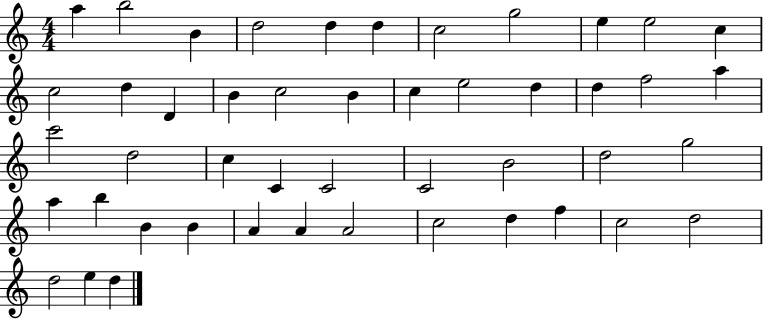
{
  \clef treble
  \numericTimeSignature
  \time 4/4
  \key c \major
  a''4 b''2 b'4 | d''2 d''4 d''4 | c''2 g''2 | e''4 e''2 c''4 | \break c''2 d''4 d'4 | b'4 c''2 b'4 | c''4 e''2 d''4 | d''4 f''2 a''4 | \break c'''2 d''2 | c''4 c'4 c'2 | c'2 b'2 | d''2 g''2 | \break a''4 b''4 b'4 b'4 | a'4 a'4 a'2 | c''2 d''4 f''4 | c''2 d''2 | \break d''2 e''4 d''4 | \bar "|."
}